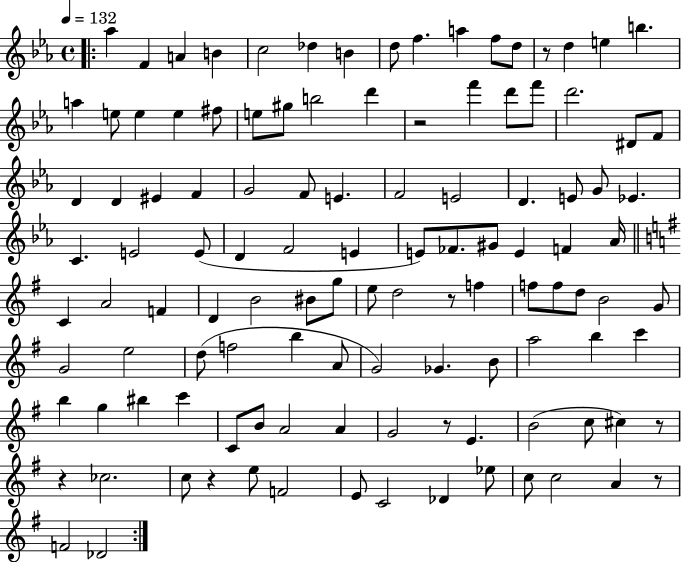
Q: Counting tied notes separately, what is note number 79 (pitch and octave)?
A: B4